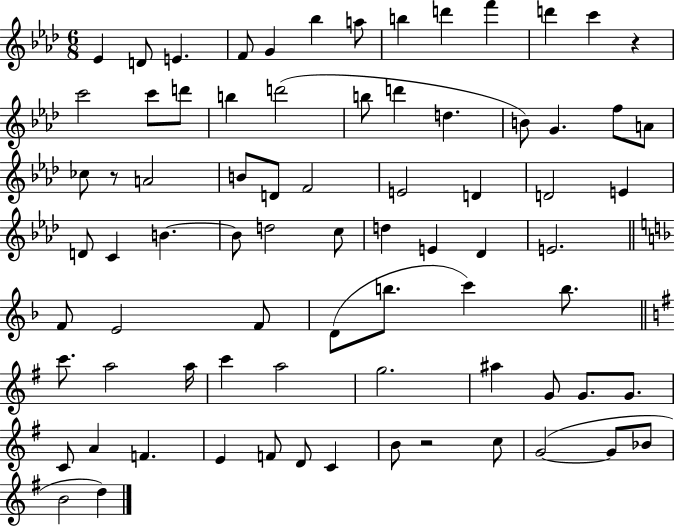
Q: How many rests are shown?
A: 3